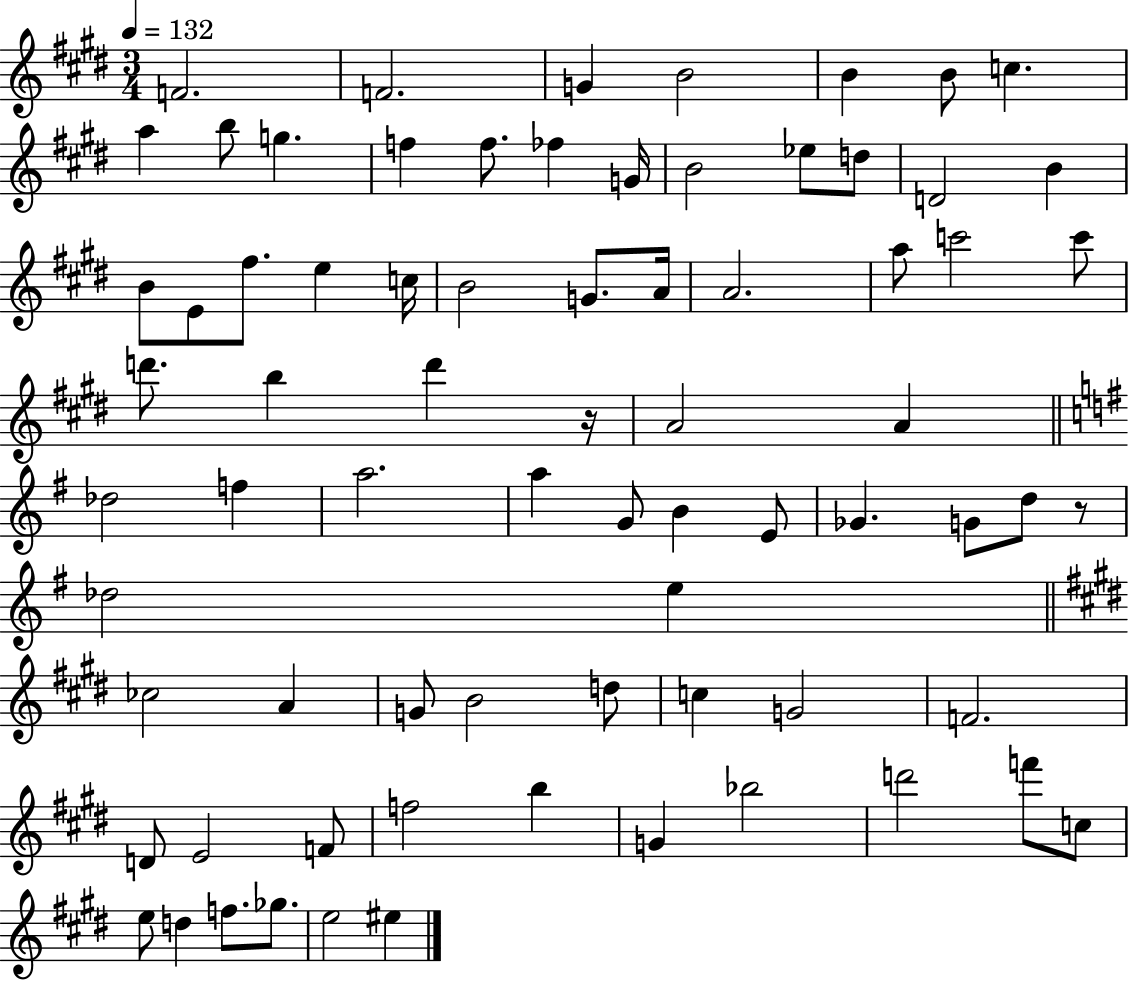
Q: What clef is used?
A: treble